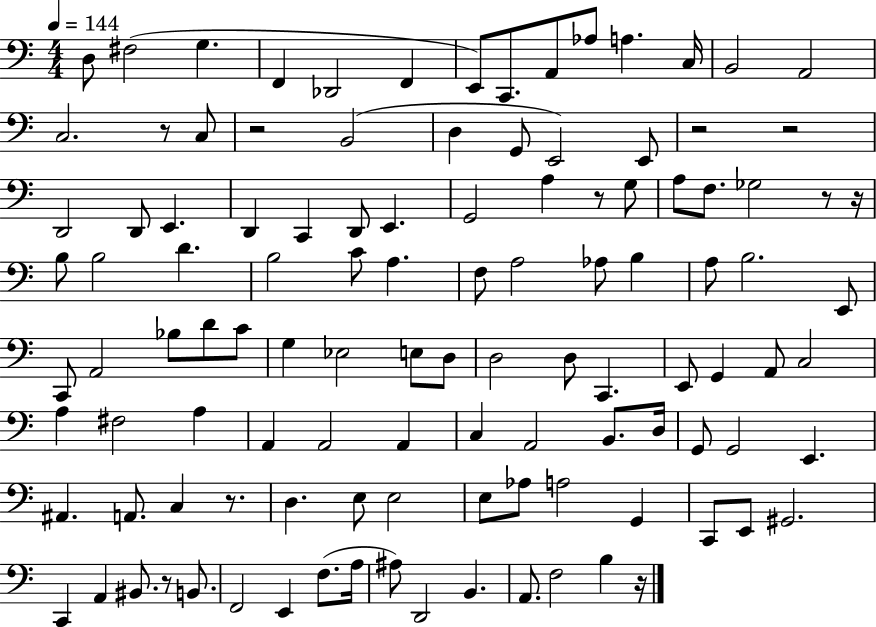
X:1
T:
M:4/4
L:1/8
Q:1/4=144
K:C clef=bass
D, (^F,4 G,3 | F,,2 _D,,4 F,,2 | E,,) C,,3/2 A,, _A, =A,3 C,/2 | B,,4 A,,4 |
C,6 z C, | z4 (B,,4 | D,2 G,, E,,4) E,, | z4 z4 |
D,,4 D,, E,,3 | D,,2 C,,2 D,, E,,3 | G,,4 A,2 z G, | A, F,3/2 _G,4 z z/2 |
B, B,4 D3 | B,4 C A,3 | F, A,4 _A, B,2 | A, B,6 E,, |
C,, A,,4 _B, D C | G,2 _E,4 =E, D, | D,4 D, C,,3 | E,, G,,2 A,, C,4 |
A,2 ^F,4 A,2 | A,,2 A,,4 A,,2 | C,2 A,,4 B,,3/2 D,/2 | G,, G,,4 E,,3 |
^A,,3 =A,,3/2 C,2 z3/2 | D,3 E, E,4 | E, _A, =A,4 G,,2 | C,, E,, ^G,,6 |
C,,2 A,,2 ^B,,3/2 z =B,,3/2 | F,,4 E,,2 (F,3/2 A,/2 | ^A,) D,,4 B,,3 | A,,3/2 F,4 B,2 z/2 |]